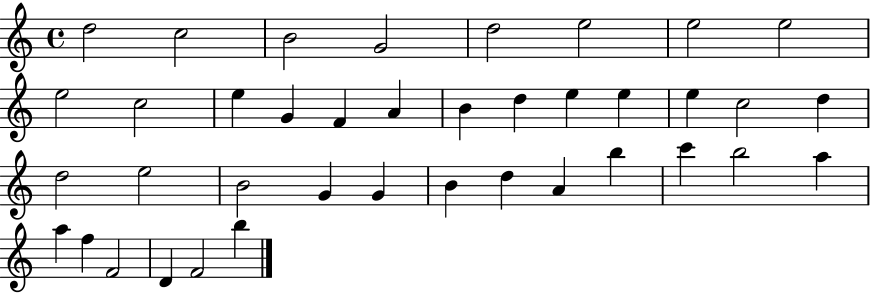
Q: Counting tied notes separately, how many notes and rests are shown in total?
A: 39